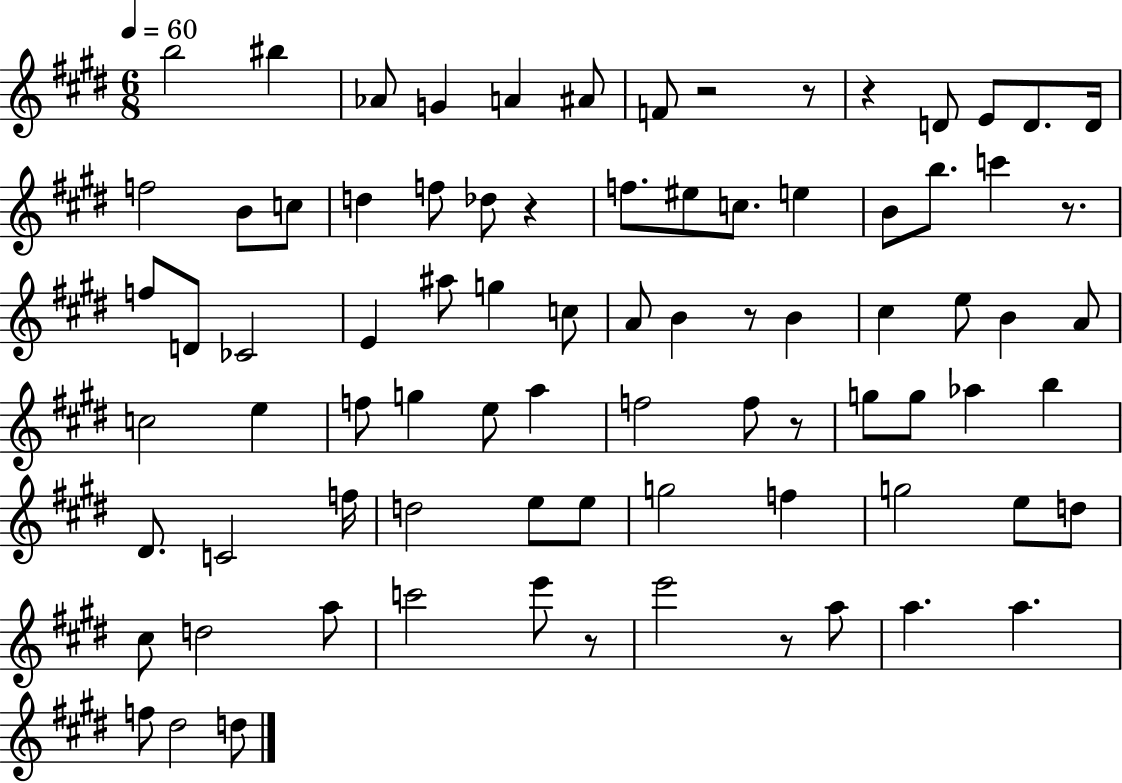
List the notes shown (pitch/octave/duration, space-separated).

B5/h B#5/q Ab4/e G4/q A4/q A#4/e F4/e R/h R/e R/q D4/e E4/e D4/e. D4/s F5/h B4/e C5/e D5/q F5/e Db5/e R/q F5/e. E#5/e C5/e. E5/q B4/e B5/e. C6/q R/e. F5/e D4/e Cb4/h E4/q A#5/e G5/q C5/e A4/e B4/q R/e B4/q C#5/q E5/e B4/q A4/e C5/h E5/q F5/e G5/q E5/e A5/q F5/h F5/e R/e G5/e G5/e Ab5/q B5/q D#4/e. C4/h F5/s D5/h E5/e E5/e G5/h F5/q G5/h E5/e D5/e C#5/e D5/h A5/e C6/h E6/e R/e E6/h R/e A5/e A5/q. A5/q. F5/e D#5/h D5/e